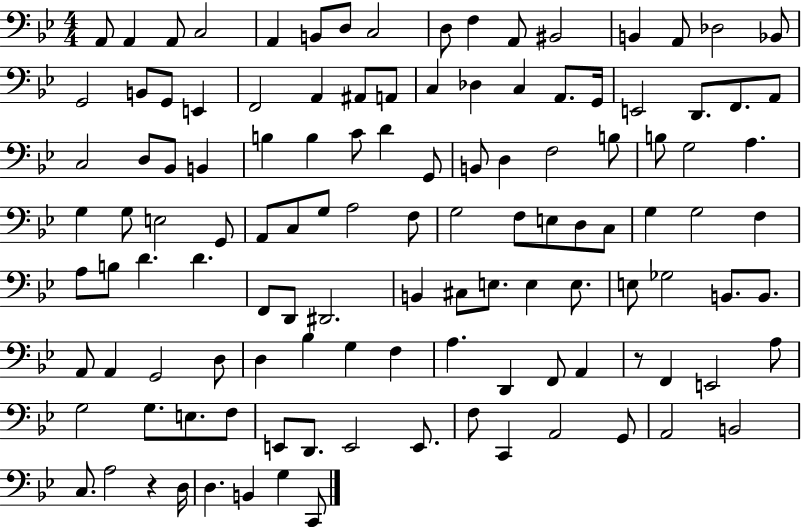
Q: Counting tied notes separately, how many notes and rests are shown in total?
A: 120